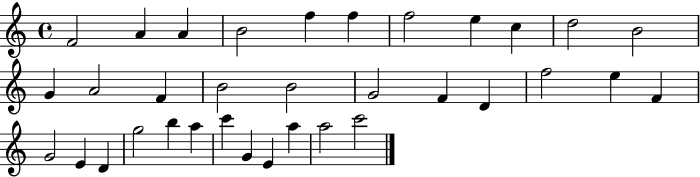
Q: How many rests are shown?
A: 0